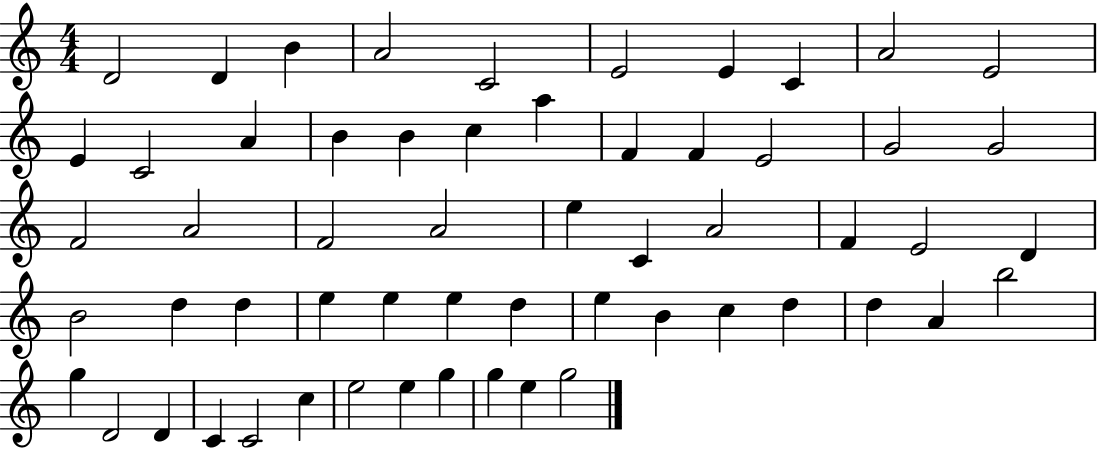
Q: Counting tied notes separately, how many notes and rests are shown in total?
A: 58